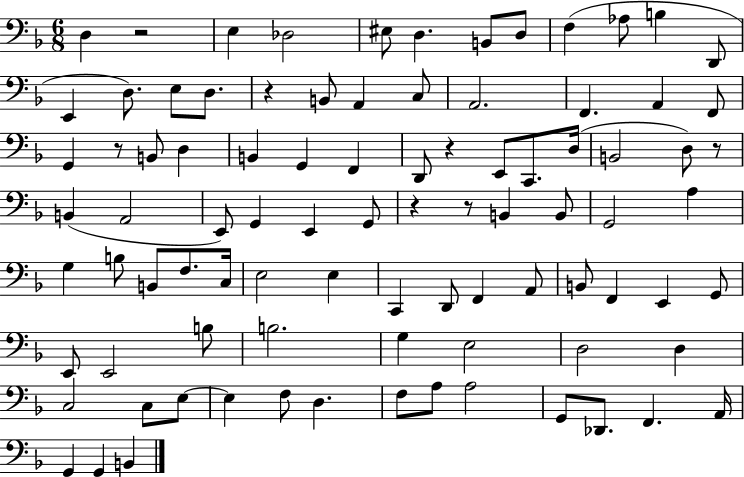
X:1
T:
M:6/8
L:1/8
K:F clef=bass
D,2 z4 | E,2 _D,4 | ^E, D,3 =B,, D, | (F,2 _A, =B,2 D,, |
E,,2 D,3/2) E, D,3/2 | z2 =B,, A,,2 C, | A,,6 | F,,3 A,,2 F,, |
G,,2 z =B,, D,2 | =B,,2 G,,2 F,,2 | D,, z2 E,, C,,3/2 (D,/2 | =B,,4 D,) z |
(=B,,2 A,,4 | E,,) G,,2 E,,2 G,, | z2 z =B,,2 =B,, | G,,4 A,2 |
G,2 =B, =B,, F,3/2 C,/2 | E,4 E,2 | C,,2 D,, F,,2 A,, | =B,, F,,2 E,,2 G,, |
E,, E,,4 =B, | =B,6 | G,2 E,4 | D,4 D,2 |
C,4 C, E,- | E,2 F, D,3 | F, A, A,4 | G,, _D,,3/2 F,,3 A,,/2 |
G,,2 G,,2 =B,,2 |]